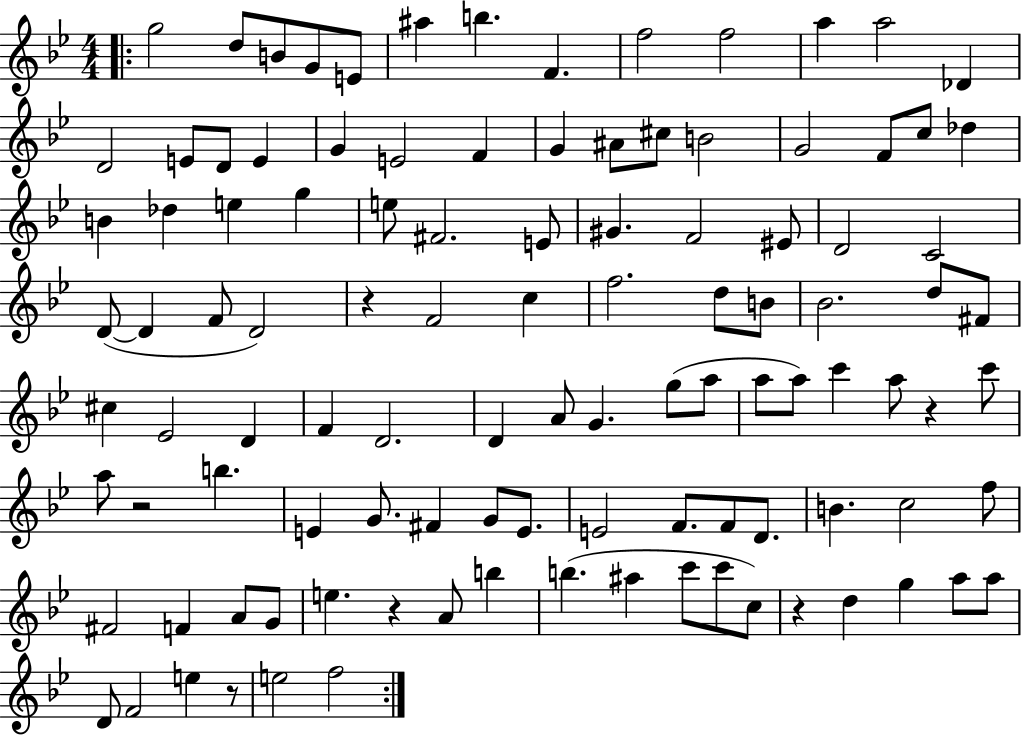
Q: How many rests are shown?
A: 6